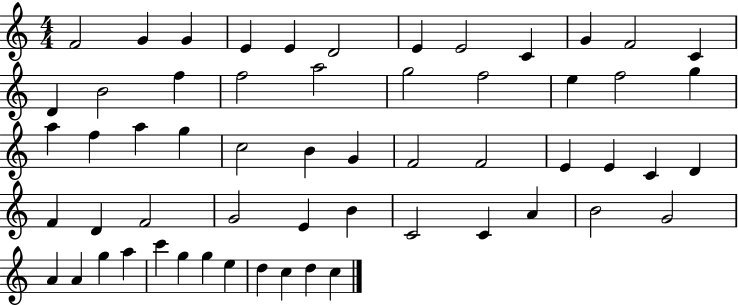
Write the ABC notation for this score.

X:1
T:
M:4/4
L:1/8
K:C
F4 G2 G2 | E2 E2 D4 | E2 E4 C2 | G2 F4 C2 |
D2 B4 f2 | f4 a4 | g4 f4 | e2 f4 g2 |
a2 f2 a2 g2 | c4 B2 G2 | F4 F4 | E2 E2 C2 D2 |
F2 D2 F4 | G4 E2 B2 | C4 C2 A2 | B4 G4 |
A2 A2 g2 a2 | c'2 g2 g2 e2 | d2 c2 d2 c2 |]